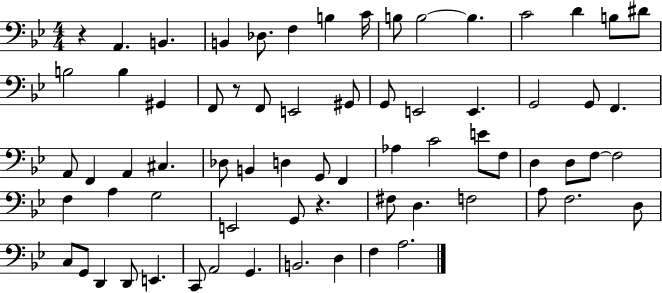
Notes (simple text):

R/q A2/q. B2/q. B2/q Db3/e. F3/q B3/q C4/s B3/e B3/h B3/q. C4/h D4/q B3/e D#4/e B3/h B3/q G#2/q F2/e R/e F2/e E2/h G#2/e G2/e E2/h E2/q. G2/h G2/e F2/q. A2/e F2/q A2/q C#3/q. Db3/e B2/q D3/q G2/e F2/q Ab3/q C4/h E4/e F3/e D3/q D3/e F3/e F3/h F3/q A3/q G3/h E2/h G2/e R/q. F#3/e D3/q. F3/h A3/e F3/h. D3/e C3/e G2/e D2/q D2/e E2/q. C2/e A2/h G2/q. B2/h. D3/q F3/q A3/h.